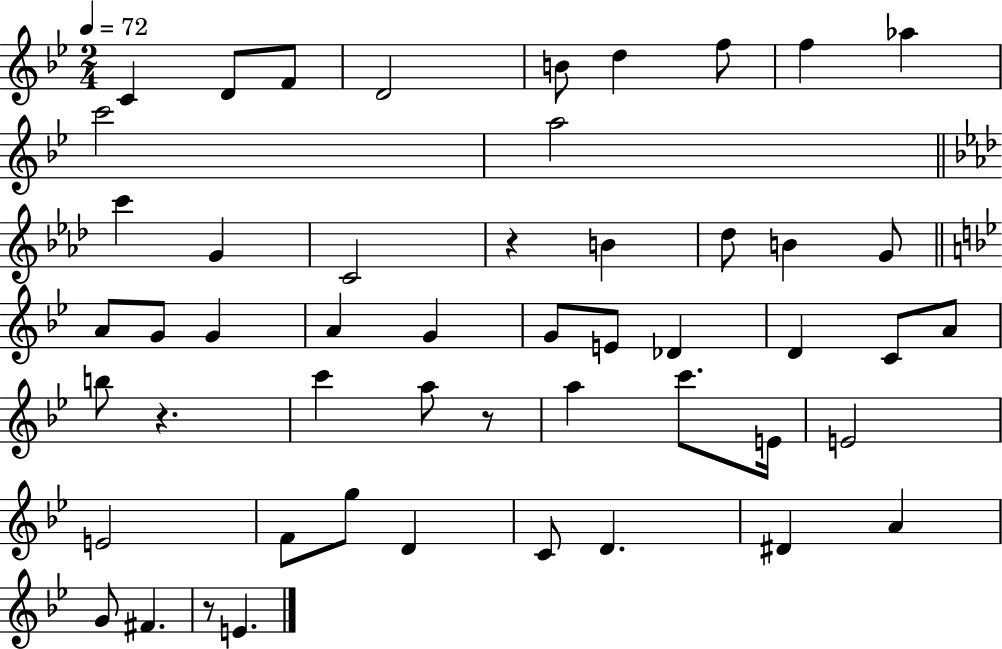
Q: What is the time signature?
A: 2/4